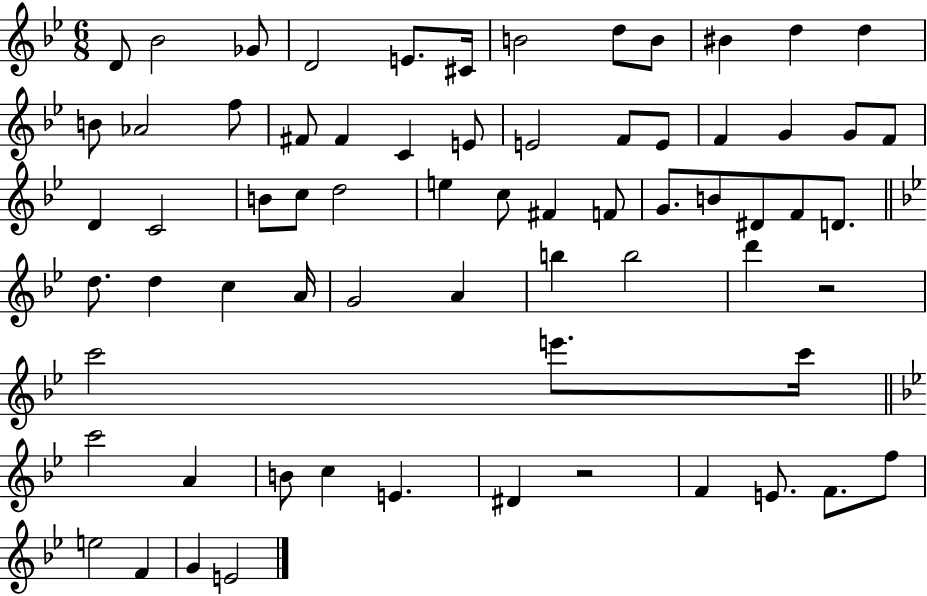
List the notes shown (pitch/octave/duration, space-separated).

D4/e Bb4/h Gb4/e D4/h E4/e. C#4/s B4/h D5/e B4/e B#4/q D5/q D5/q B4/e Ab4/h F5/e F#4/e F#4/q C4/q E4/e E4/h F4/e E4/e F4/q G4/q G4/e F4/e D4/q C4/h B4/e C5/e D5/h E5/q C5/e F#4/q F4/e G4/e. B4/e D#4/e F4/e D4/e. D5/e. D5/q C5/q A4/s G4/h A4/q B5/q B5/h D6/q R/h C6/h E6/e. C6/s C6/h A4/q B4/e C5/q E4/q. D#4/q R/h F4/q E4/e. F4/e. F5/e E5/h F4/q G4/q E4/h